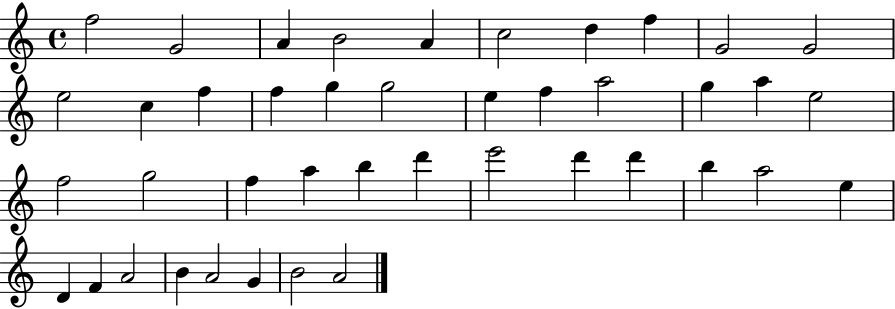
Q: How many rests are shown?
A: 0